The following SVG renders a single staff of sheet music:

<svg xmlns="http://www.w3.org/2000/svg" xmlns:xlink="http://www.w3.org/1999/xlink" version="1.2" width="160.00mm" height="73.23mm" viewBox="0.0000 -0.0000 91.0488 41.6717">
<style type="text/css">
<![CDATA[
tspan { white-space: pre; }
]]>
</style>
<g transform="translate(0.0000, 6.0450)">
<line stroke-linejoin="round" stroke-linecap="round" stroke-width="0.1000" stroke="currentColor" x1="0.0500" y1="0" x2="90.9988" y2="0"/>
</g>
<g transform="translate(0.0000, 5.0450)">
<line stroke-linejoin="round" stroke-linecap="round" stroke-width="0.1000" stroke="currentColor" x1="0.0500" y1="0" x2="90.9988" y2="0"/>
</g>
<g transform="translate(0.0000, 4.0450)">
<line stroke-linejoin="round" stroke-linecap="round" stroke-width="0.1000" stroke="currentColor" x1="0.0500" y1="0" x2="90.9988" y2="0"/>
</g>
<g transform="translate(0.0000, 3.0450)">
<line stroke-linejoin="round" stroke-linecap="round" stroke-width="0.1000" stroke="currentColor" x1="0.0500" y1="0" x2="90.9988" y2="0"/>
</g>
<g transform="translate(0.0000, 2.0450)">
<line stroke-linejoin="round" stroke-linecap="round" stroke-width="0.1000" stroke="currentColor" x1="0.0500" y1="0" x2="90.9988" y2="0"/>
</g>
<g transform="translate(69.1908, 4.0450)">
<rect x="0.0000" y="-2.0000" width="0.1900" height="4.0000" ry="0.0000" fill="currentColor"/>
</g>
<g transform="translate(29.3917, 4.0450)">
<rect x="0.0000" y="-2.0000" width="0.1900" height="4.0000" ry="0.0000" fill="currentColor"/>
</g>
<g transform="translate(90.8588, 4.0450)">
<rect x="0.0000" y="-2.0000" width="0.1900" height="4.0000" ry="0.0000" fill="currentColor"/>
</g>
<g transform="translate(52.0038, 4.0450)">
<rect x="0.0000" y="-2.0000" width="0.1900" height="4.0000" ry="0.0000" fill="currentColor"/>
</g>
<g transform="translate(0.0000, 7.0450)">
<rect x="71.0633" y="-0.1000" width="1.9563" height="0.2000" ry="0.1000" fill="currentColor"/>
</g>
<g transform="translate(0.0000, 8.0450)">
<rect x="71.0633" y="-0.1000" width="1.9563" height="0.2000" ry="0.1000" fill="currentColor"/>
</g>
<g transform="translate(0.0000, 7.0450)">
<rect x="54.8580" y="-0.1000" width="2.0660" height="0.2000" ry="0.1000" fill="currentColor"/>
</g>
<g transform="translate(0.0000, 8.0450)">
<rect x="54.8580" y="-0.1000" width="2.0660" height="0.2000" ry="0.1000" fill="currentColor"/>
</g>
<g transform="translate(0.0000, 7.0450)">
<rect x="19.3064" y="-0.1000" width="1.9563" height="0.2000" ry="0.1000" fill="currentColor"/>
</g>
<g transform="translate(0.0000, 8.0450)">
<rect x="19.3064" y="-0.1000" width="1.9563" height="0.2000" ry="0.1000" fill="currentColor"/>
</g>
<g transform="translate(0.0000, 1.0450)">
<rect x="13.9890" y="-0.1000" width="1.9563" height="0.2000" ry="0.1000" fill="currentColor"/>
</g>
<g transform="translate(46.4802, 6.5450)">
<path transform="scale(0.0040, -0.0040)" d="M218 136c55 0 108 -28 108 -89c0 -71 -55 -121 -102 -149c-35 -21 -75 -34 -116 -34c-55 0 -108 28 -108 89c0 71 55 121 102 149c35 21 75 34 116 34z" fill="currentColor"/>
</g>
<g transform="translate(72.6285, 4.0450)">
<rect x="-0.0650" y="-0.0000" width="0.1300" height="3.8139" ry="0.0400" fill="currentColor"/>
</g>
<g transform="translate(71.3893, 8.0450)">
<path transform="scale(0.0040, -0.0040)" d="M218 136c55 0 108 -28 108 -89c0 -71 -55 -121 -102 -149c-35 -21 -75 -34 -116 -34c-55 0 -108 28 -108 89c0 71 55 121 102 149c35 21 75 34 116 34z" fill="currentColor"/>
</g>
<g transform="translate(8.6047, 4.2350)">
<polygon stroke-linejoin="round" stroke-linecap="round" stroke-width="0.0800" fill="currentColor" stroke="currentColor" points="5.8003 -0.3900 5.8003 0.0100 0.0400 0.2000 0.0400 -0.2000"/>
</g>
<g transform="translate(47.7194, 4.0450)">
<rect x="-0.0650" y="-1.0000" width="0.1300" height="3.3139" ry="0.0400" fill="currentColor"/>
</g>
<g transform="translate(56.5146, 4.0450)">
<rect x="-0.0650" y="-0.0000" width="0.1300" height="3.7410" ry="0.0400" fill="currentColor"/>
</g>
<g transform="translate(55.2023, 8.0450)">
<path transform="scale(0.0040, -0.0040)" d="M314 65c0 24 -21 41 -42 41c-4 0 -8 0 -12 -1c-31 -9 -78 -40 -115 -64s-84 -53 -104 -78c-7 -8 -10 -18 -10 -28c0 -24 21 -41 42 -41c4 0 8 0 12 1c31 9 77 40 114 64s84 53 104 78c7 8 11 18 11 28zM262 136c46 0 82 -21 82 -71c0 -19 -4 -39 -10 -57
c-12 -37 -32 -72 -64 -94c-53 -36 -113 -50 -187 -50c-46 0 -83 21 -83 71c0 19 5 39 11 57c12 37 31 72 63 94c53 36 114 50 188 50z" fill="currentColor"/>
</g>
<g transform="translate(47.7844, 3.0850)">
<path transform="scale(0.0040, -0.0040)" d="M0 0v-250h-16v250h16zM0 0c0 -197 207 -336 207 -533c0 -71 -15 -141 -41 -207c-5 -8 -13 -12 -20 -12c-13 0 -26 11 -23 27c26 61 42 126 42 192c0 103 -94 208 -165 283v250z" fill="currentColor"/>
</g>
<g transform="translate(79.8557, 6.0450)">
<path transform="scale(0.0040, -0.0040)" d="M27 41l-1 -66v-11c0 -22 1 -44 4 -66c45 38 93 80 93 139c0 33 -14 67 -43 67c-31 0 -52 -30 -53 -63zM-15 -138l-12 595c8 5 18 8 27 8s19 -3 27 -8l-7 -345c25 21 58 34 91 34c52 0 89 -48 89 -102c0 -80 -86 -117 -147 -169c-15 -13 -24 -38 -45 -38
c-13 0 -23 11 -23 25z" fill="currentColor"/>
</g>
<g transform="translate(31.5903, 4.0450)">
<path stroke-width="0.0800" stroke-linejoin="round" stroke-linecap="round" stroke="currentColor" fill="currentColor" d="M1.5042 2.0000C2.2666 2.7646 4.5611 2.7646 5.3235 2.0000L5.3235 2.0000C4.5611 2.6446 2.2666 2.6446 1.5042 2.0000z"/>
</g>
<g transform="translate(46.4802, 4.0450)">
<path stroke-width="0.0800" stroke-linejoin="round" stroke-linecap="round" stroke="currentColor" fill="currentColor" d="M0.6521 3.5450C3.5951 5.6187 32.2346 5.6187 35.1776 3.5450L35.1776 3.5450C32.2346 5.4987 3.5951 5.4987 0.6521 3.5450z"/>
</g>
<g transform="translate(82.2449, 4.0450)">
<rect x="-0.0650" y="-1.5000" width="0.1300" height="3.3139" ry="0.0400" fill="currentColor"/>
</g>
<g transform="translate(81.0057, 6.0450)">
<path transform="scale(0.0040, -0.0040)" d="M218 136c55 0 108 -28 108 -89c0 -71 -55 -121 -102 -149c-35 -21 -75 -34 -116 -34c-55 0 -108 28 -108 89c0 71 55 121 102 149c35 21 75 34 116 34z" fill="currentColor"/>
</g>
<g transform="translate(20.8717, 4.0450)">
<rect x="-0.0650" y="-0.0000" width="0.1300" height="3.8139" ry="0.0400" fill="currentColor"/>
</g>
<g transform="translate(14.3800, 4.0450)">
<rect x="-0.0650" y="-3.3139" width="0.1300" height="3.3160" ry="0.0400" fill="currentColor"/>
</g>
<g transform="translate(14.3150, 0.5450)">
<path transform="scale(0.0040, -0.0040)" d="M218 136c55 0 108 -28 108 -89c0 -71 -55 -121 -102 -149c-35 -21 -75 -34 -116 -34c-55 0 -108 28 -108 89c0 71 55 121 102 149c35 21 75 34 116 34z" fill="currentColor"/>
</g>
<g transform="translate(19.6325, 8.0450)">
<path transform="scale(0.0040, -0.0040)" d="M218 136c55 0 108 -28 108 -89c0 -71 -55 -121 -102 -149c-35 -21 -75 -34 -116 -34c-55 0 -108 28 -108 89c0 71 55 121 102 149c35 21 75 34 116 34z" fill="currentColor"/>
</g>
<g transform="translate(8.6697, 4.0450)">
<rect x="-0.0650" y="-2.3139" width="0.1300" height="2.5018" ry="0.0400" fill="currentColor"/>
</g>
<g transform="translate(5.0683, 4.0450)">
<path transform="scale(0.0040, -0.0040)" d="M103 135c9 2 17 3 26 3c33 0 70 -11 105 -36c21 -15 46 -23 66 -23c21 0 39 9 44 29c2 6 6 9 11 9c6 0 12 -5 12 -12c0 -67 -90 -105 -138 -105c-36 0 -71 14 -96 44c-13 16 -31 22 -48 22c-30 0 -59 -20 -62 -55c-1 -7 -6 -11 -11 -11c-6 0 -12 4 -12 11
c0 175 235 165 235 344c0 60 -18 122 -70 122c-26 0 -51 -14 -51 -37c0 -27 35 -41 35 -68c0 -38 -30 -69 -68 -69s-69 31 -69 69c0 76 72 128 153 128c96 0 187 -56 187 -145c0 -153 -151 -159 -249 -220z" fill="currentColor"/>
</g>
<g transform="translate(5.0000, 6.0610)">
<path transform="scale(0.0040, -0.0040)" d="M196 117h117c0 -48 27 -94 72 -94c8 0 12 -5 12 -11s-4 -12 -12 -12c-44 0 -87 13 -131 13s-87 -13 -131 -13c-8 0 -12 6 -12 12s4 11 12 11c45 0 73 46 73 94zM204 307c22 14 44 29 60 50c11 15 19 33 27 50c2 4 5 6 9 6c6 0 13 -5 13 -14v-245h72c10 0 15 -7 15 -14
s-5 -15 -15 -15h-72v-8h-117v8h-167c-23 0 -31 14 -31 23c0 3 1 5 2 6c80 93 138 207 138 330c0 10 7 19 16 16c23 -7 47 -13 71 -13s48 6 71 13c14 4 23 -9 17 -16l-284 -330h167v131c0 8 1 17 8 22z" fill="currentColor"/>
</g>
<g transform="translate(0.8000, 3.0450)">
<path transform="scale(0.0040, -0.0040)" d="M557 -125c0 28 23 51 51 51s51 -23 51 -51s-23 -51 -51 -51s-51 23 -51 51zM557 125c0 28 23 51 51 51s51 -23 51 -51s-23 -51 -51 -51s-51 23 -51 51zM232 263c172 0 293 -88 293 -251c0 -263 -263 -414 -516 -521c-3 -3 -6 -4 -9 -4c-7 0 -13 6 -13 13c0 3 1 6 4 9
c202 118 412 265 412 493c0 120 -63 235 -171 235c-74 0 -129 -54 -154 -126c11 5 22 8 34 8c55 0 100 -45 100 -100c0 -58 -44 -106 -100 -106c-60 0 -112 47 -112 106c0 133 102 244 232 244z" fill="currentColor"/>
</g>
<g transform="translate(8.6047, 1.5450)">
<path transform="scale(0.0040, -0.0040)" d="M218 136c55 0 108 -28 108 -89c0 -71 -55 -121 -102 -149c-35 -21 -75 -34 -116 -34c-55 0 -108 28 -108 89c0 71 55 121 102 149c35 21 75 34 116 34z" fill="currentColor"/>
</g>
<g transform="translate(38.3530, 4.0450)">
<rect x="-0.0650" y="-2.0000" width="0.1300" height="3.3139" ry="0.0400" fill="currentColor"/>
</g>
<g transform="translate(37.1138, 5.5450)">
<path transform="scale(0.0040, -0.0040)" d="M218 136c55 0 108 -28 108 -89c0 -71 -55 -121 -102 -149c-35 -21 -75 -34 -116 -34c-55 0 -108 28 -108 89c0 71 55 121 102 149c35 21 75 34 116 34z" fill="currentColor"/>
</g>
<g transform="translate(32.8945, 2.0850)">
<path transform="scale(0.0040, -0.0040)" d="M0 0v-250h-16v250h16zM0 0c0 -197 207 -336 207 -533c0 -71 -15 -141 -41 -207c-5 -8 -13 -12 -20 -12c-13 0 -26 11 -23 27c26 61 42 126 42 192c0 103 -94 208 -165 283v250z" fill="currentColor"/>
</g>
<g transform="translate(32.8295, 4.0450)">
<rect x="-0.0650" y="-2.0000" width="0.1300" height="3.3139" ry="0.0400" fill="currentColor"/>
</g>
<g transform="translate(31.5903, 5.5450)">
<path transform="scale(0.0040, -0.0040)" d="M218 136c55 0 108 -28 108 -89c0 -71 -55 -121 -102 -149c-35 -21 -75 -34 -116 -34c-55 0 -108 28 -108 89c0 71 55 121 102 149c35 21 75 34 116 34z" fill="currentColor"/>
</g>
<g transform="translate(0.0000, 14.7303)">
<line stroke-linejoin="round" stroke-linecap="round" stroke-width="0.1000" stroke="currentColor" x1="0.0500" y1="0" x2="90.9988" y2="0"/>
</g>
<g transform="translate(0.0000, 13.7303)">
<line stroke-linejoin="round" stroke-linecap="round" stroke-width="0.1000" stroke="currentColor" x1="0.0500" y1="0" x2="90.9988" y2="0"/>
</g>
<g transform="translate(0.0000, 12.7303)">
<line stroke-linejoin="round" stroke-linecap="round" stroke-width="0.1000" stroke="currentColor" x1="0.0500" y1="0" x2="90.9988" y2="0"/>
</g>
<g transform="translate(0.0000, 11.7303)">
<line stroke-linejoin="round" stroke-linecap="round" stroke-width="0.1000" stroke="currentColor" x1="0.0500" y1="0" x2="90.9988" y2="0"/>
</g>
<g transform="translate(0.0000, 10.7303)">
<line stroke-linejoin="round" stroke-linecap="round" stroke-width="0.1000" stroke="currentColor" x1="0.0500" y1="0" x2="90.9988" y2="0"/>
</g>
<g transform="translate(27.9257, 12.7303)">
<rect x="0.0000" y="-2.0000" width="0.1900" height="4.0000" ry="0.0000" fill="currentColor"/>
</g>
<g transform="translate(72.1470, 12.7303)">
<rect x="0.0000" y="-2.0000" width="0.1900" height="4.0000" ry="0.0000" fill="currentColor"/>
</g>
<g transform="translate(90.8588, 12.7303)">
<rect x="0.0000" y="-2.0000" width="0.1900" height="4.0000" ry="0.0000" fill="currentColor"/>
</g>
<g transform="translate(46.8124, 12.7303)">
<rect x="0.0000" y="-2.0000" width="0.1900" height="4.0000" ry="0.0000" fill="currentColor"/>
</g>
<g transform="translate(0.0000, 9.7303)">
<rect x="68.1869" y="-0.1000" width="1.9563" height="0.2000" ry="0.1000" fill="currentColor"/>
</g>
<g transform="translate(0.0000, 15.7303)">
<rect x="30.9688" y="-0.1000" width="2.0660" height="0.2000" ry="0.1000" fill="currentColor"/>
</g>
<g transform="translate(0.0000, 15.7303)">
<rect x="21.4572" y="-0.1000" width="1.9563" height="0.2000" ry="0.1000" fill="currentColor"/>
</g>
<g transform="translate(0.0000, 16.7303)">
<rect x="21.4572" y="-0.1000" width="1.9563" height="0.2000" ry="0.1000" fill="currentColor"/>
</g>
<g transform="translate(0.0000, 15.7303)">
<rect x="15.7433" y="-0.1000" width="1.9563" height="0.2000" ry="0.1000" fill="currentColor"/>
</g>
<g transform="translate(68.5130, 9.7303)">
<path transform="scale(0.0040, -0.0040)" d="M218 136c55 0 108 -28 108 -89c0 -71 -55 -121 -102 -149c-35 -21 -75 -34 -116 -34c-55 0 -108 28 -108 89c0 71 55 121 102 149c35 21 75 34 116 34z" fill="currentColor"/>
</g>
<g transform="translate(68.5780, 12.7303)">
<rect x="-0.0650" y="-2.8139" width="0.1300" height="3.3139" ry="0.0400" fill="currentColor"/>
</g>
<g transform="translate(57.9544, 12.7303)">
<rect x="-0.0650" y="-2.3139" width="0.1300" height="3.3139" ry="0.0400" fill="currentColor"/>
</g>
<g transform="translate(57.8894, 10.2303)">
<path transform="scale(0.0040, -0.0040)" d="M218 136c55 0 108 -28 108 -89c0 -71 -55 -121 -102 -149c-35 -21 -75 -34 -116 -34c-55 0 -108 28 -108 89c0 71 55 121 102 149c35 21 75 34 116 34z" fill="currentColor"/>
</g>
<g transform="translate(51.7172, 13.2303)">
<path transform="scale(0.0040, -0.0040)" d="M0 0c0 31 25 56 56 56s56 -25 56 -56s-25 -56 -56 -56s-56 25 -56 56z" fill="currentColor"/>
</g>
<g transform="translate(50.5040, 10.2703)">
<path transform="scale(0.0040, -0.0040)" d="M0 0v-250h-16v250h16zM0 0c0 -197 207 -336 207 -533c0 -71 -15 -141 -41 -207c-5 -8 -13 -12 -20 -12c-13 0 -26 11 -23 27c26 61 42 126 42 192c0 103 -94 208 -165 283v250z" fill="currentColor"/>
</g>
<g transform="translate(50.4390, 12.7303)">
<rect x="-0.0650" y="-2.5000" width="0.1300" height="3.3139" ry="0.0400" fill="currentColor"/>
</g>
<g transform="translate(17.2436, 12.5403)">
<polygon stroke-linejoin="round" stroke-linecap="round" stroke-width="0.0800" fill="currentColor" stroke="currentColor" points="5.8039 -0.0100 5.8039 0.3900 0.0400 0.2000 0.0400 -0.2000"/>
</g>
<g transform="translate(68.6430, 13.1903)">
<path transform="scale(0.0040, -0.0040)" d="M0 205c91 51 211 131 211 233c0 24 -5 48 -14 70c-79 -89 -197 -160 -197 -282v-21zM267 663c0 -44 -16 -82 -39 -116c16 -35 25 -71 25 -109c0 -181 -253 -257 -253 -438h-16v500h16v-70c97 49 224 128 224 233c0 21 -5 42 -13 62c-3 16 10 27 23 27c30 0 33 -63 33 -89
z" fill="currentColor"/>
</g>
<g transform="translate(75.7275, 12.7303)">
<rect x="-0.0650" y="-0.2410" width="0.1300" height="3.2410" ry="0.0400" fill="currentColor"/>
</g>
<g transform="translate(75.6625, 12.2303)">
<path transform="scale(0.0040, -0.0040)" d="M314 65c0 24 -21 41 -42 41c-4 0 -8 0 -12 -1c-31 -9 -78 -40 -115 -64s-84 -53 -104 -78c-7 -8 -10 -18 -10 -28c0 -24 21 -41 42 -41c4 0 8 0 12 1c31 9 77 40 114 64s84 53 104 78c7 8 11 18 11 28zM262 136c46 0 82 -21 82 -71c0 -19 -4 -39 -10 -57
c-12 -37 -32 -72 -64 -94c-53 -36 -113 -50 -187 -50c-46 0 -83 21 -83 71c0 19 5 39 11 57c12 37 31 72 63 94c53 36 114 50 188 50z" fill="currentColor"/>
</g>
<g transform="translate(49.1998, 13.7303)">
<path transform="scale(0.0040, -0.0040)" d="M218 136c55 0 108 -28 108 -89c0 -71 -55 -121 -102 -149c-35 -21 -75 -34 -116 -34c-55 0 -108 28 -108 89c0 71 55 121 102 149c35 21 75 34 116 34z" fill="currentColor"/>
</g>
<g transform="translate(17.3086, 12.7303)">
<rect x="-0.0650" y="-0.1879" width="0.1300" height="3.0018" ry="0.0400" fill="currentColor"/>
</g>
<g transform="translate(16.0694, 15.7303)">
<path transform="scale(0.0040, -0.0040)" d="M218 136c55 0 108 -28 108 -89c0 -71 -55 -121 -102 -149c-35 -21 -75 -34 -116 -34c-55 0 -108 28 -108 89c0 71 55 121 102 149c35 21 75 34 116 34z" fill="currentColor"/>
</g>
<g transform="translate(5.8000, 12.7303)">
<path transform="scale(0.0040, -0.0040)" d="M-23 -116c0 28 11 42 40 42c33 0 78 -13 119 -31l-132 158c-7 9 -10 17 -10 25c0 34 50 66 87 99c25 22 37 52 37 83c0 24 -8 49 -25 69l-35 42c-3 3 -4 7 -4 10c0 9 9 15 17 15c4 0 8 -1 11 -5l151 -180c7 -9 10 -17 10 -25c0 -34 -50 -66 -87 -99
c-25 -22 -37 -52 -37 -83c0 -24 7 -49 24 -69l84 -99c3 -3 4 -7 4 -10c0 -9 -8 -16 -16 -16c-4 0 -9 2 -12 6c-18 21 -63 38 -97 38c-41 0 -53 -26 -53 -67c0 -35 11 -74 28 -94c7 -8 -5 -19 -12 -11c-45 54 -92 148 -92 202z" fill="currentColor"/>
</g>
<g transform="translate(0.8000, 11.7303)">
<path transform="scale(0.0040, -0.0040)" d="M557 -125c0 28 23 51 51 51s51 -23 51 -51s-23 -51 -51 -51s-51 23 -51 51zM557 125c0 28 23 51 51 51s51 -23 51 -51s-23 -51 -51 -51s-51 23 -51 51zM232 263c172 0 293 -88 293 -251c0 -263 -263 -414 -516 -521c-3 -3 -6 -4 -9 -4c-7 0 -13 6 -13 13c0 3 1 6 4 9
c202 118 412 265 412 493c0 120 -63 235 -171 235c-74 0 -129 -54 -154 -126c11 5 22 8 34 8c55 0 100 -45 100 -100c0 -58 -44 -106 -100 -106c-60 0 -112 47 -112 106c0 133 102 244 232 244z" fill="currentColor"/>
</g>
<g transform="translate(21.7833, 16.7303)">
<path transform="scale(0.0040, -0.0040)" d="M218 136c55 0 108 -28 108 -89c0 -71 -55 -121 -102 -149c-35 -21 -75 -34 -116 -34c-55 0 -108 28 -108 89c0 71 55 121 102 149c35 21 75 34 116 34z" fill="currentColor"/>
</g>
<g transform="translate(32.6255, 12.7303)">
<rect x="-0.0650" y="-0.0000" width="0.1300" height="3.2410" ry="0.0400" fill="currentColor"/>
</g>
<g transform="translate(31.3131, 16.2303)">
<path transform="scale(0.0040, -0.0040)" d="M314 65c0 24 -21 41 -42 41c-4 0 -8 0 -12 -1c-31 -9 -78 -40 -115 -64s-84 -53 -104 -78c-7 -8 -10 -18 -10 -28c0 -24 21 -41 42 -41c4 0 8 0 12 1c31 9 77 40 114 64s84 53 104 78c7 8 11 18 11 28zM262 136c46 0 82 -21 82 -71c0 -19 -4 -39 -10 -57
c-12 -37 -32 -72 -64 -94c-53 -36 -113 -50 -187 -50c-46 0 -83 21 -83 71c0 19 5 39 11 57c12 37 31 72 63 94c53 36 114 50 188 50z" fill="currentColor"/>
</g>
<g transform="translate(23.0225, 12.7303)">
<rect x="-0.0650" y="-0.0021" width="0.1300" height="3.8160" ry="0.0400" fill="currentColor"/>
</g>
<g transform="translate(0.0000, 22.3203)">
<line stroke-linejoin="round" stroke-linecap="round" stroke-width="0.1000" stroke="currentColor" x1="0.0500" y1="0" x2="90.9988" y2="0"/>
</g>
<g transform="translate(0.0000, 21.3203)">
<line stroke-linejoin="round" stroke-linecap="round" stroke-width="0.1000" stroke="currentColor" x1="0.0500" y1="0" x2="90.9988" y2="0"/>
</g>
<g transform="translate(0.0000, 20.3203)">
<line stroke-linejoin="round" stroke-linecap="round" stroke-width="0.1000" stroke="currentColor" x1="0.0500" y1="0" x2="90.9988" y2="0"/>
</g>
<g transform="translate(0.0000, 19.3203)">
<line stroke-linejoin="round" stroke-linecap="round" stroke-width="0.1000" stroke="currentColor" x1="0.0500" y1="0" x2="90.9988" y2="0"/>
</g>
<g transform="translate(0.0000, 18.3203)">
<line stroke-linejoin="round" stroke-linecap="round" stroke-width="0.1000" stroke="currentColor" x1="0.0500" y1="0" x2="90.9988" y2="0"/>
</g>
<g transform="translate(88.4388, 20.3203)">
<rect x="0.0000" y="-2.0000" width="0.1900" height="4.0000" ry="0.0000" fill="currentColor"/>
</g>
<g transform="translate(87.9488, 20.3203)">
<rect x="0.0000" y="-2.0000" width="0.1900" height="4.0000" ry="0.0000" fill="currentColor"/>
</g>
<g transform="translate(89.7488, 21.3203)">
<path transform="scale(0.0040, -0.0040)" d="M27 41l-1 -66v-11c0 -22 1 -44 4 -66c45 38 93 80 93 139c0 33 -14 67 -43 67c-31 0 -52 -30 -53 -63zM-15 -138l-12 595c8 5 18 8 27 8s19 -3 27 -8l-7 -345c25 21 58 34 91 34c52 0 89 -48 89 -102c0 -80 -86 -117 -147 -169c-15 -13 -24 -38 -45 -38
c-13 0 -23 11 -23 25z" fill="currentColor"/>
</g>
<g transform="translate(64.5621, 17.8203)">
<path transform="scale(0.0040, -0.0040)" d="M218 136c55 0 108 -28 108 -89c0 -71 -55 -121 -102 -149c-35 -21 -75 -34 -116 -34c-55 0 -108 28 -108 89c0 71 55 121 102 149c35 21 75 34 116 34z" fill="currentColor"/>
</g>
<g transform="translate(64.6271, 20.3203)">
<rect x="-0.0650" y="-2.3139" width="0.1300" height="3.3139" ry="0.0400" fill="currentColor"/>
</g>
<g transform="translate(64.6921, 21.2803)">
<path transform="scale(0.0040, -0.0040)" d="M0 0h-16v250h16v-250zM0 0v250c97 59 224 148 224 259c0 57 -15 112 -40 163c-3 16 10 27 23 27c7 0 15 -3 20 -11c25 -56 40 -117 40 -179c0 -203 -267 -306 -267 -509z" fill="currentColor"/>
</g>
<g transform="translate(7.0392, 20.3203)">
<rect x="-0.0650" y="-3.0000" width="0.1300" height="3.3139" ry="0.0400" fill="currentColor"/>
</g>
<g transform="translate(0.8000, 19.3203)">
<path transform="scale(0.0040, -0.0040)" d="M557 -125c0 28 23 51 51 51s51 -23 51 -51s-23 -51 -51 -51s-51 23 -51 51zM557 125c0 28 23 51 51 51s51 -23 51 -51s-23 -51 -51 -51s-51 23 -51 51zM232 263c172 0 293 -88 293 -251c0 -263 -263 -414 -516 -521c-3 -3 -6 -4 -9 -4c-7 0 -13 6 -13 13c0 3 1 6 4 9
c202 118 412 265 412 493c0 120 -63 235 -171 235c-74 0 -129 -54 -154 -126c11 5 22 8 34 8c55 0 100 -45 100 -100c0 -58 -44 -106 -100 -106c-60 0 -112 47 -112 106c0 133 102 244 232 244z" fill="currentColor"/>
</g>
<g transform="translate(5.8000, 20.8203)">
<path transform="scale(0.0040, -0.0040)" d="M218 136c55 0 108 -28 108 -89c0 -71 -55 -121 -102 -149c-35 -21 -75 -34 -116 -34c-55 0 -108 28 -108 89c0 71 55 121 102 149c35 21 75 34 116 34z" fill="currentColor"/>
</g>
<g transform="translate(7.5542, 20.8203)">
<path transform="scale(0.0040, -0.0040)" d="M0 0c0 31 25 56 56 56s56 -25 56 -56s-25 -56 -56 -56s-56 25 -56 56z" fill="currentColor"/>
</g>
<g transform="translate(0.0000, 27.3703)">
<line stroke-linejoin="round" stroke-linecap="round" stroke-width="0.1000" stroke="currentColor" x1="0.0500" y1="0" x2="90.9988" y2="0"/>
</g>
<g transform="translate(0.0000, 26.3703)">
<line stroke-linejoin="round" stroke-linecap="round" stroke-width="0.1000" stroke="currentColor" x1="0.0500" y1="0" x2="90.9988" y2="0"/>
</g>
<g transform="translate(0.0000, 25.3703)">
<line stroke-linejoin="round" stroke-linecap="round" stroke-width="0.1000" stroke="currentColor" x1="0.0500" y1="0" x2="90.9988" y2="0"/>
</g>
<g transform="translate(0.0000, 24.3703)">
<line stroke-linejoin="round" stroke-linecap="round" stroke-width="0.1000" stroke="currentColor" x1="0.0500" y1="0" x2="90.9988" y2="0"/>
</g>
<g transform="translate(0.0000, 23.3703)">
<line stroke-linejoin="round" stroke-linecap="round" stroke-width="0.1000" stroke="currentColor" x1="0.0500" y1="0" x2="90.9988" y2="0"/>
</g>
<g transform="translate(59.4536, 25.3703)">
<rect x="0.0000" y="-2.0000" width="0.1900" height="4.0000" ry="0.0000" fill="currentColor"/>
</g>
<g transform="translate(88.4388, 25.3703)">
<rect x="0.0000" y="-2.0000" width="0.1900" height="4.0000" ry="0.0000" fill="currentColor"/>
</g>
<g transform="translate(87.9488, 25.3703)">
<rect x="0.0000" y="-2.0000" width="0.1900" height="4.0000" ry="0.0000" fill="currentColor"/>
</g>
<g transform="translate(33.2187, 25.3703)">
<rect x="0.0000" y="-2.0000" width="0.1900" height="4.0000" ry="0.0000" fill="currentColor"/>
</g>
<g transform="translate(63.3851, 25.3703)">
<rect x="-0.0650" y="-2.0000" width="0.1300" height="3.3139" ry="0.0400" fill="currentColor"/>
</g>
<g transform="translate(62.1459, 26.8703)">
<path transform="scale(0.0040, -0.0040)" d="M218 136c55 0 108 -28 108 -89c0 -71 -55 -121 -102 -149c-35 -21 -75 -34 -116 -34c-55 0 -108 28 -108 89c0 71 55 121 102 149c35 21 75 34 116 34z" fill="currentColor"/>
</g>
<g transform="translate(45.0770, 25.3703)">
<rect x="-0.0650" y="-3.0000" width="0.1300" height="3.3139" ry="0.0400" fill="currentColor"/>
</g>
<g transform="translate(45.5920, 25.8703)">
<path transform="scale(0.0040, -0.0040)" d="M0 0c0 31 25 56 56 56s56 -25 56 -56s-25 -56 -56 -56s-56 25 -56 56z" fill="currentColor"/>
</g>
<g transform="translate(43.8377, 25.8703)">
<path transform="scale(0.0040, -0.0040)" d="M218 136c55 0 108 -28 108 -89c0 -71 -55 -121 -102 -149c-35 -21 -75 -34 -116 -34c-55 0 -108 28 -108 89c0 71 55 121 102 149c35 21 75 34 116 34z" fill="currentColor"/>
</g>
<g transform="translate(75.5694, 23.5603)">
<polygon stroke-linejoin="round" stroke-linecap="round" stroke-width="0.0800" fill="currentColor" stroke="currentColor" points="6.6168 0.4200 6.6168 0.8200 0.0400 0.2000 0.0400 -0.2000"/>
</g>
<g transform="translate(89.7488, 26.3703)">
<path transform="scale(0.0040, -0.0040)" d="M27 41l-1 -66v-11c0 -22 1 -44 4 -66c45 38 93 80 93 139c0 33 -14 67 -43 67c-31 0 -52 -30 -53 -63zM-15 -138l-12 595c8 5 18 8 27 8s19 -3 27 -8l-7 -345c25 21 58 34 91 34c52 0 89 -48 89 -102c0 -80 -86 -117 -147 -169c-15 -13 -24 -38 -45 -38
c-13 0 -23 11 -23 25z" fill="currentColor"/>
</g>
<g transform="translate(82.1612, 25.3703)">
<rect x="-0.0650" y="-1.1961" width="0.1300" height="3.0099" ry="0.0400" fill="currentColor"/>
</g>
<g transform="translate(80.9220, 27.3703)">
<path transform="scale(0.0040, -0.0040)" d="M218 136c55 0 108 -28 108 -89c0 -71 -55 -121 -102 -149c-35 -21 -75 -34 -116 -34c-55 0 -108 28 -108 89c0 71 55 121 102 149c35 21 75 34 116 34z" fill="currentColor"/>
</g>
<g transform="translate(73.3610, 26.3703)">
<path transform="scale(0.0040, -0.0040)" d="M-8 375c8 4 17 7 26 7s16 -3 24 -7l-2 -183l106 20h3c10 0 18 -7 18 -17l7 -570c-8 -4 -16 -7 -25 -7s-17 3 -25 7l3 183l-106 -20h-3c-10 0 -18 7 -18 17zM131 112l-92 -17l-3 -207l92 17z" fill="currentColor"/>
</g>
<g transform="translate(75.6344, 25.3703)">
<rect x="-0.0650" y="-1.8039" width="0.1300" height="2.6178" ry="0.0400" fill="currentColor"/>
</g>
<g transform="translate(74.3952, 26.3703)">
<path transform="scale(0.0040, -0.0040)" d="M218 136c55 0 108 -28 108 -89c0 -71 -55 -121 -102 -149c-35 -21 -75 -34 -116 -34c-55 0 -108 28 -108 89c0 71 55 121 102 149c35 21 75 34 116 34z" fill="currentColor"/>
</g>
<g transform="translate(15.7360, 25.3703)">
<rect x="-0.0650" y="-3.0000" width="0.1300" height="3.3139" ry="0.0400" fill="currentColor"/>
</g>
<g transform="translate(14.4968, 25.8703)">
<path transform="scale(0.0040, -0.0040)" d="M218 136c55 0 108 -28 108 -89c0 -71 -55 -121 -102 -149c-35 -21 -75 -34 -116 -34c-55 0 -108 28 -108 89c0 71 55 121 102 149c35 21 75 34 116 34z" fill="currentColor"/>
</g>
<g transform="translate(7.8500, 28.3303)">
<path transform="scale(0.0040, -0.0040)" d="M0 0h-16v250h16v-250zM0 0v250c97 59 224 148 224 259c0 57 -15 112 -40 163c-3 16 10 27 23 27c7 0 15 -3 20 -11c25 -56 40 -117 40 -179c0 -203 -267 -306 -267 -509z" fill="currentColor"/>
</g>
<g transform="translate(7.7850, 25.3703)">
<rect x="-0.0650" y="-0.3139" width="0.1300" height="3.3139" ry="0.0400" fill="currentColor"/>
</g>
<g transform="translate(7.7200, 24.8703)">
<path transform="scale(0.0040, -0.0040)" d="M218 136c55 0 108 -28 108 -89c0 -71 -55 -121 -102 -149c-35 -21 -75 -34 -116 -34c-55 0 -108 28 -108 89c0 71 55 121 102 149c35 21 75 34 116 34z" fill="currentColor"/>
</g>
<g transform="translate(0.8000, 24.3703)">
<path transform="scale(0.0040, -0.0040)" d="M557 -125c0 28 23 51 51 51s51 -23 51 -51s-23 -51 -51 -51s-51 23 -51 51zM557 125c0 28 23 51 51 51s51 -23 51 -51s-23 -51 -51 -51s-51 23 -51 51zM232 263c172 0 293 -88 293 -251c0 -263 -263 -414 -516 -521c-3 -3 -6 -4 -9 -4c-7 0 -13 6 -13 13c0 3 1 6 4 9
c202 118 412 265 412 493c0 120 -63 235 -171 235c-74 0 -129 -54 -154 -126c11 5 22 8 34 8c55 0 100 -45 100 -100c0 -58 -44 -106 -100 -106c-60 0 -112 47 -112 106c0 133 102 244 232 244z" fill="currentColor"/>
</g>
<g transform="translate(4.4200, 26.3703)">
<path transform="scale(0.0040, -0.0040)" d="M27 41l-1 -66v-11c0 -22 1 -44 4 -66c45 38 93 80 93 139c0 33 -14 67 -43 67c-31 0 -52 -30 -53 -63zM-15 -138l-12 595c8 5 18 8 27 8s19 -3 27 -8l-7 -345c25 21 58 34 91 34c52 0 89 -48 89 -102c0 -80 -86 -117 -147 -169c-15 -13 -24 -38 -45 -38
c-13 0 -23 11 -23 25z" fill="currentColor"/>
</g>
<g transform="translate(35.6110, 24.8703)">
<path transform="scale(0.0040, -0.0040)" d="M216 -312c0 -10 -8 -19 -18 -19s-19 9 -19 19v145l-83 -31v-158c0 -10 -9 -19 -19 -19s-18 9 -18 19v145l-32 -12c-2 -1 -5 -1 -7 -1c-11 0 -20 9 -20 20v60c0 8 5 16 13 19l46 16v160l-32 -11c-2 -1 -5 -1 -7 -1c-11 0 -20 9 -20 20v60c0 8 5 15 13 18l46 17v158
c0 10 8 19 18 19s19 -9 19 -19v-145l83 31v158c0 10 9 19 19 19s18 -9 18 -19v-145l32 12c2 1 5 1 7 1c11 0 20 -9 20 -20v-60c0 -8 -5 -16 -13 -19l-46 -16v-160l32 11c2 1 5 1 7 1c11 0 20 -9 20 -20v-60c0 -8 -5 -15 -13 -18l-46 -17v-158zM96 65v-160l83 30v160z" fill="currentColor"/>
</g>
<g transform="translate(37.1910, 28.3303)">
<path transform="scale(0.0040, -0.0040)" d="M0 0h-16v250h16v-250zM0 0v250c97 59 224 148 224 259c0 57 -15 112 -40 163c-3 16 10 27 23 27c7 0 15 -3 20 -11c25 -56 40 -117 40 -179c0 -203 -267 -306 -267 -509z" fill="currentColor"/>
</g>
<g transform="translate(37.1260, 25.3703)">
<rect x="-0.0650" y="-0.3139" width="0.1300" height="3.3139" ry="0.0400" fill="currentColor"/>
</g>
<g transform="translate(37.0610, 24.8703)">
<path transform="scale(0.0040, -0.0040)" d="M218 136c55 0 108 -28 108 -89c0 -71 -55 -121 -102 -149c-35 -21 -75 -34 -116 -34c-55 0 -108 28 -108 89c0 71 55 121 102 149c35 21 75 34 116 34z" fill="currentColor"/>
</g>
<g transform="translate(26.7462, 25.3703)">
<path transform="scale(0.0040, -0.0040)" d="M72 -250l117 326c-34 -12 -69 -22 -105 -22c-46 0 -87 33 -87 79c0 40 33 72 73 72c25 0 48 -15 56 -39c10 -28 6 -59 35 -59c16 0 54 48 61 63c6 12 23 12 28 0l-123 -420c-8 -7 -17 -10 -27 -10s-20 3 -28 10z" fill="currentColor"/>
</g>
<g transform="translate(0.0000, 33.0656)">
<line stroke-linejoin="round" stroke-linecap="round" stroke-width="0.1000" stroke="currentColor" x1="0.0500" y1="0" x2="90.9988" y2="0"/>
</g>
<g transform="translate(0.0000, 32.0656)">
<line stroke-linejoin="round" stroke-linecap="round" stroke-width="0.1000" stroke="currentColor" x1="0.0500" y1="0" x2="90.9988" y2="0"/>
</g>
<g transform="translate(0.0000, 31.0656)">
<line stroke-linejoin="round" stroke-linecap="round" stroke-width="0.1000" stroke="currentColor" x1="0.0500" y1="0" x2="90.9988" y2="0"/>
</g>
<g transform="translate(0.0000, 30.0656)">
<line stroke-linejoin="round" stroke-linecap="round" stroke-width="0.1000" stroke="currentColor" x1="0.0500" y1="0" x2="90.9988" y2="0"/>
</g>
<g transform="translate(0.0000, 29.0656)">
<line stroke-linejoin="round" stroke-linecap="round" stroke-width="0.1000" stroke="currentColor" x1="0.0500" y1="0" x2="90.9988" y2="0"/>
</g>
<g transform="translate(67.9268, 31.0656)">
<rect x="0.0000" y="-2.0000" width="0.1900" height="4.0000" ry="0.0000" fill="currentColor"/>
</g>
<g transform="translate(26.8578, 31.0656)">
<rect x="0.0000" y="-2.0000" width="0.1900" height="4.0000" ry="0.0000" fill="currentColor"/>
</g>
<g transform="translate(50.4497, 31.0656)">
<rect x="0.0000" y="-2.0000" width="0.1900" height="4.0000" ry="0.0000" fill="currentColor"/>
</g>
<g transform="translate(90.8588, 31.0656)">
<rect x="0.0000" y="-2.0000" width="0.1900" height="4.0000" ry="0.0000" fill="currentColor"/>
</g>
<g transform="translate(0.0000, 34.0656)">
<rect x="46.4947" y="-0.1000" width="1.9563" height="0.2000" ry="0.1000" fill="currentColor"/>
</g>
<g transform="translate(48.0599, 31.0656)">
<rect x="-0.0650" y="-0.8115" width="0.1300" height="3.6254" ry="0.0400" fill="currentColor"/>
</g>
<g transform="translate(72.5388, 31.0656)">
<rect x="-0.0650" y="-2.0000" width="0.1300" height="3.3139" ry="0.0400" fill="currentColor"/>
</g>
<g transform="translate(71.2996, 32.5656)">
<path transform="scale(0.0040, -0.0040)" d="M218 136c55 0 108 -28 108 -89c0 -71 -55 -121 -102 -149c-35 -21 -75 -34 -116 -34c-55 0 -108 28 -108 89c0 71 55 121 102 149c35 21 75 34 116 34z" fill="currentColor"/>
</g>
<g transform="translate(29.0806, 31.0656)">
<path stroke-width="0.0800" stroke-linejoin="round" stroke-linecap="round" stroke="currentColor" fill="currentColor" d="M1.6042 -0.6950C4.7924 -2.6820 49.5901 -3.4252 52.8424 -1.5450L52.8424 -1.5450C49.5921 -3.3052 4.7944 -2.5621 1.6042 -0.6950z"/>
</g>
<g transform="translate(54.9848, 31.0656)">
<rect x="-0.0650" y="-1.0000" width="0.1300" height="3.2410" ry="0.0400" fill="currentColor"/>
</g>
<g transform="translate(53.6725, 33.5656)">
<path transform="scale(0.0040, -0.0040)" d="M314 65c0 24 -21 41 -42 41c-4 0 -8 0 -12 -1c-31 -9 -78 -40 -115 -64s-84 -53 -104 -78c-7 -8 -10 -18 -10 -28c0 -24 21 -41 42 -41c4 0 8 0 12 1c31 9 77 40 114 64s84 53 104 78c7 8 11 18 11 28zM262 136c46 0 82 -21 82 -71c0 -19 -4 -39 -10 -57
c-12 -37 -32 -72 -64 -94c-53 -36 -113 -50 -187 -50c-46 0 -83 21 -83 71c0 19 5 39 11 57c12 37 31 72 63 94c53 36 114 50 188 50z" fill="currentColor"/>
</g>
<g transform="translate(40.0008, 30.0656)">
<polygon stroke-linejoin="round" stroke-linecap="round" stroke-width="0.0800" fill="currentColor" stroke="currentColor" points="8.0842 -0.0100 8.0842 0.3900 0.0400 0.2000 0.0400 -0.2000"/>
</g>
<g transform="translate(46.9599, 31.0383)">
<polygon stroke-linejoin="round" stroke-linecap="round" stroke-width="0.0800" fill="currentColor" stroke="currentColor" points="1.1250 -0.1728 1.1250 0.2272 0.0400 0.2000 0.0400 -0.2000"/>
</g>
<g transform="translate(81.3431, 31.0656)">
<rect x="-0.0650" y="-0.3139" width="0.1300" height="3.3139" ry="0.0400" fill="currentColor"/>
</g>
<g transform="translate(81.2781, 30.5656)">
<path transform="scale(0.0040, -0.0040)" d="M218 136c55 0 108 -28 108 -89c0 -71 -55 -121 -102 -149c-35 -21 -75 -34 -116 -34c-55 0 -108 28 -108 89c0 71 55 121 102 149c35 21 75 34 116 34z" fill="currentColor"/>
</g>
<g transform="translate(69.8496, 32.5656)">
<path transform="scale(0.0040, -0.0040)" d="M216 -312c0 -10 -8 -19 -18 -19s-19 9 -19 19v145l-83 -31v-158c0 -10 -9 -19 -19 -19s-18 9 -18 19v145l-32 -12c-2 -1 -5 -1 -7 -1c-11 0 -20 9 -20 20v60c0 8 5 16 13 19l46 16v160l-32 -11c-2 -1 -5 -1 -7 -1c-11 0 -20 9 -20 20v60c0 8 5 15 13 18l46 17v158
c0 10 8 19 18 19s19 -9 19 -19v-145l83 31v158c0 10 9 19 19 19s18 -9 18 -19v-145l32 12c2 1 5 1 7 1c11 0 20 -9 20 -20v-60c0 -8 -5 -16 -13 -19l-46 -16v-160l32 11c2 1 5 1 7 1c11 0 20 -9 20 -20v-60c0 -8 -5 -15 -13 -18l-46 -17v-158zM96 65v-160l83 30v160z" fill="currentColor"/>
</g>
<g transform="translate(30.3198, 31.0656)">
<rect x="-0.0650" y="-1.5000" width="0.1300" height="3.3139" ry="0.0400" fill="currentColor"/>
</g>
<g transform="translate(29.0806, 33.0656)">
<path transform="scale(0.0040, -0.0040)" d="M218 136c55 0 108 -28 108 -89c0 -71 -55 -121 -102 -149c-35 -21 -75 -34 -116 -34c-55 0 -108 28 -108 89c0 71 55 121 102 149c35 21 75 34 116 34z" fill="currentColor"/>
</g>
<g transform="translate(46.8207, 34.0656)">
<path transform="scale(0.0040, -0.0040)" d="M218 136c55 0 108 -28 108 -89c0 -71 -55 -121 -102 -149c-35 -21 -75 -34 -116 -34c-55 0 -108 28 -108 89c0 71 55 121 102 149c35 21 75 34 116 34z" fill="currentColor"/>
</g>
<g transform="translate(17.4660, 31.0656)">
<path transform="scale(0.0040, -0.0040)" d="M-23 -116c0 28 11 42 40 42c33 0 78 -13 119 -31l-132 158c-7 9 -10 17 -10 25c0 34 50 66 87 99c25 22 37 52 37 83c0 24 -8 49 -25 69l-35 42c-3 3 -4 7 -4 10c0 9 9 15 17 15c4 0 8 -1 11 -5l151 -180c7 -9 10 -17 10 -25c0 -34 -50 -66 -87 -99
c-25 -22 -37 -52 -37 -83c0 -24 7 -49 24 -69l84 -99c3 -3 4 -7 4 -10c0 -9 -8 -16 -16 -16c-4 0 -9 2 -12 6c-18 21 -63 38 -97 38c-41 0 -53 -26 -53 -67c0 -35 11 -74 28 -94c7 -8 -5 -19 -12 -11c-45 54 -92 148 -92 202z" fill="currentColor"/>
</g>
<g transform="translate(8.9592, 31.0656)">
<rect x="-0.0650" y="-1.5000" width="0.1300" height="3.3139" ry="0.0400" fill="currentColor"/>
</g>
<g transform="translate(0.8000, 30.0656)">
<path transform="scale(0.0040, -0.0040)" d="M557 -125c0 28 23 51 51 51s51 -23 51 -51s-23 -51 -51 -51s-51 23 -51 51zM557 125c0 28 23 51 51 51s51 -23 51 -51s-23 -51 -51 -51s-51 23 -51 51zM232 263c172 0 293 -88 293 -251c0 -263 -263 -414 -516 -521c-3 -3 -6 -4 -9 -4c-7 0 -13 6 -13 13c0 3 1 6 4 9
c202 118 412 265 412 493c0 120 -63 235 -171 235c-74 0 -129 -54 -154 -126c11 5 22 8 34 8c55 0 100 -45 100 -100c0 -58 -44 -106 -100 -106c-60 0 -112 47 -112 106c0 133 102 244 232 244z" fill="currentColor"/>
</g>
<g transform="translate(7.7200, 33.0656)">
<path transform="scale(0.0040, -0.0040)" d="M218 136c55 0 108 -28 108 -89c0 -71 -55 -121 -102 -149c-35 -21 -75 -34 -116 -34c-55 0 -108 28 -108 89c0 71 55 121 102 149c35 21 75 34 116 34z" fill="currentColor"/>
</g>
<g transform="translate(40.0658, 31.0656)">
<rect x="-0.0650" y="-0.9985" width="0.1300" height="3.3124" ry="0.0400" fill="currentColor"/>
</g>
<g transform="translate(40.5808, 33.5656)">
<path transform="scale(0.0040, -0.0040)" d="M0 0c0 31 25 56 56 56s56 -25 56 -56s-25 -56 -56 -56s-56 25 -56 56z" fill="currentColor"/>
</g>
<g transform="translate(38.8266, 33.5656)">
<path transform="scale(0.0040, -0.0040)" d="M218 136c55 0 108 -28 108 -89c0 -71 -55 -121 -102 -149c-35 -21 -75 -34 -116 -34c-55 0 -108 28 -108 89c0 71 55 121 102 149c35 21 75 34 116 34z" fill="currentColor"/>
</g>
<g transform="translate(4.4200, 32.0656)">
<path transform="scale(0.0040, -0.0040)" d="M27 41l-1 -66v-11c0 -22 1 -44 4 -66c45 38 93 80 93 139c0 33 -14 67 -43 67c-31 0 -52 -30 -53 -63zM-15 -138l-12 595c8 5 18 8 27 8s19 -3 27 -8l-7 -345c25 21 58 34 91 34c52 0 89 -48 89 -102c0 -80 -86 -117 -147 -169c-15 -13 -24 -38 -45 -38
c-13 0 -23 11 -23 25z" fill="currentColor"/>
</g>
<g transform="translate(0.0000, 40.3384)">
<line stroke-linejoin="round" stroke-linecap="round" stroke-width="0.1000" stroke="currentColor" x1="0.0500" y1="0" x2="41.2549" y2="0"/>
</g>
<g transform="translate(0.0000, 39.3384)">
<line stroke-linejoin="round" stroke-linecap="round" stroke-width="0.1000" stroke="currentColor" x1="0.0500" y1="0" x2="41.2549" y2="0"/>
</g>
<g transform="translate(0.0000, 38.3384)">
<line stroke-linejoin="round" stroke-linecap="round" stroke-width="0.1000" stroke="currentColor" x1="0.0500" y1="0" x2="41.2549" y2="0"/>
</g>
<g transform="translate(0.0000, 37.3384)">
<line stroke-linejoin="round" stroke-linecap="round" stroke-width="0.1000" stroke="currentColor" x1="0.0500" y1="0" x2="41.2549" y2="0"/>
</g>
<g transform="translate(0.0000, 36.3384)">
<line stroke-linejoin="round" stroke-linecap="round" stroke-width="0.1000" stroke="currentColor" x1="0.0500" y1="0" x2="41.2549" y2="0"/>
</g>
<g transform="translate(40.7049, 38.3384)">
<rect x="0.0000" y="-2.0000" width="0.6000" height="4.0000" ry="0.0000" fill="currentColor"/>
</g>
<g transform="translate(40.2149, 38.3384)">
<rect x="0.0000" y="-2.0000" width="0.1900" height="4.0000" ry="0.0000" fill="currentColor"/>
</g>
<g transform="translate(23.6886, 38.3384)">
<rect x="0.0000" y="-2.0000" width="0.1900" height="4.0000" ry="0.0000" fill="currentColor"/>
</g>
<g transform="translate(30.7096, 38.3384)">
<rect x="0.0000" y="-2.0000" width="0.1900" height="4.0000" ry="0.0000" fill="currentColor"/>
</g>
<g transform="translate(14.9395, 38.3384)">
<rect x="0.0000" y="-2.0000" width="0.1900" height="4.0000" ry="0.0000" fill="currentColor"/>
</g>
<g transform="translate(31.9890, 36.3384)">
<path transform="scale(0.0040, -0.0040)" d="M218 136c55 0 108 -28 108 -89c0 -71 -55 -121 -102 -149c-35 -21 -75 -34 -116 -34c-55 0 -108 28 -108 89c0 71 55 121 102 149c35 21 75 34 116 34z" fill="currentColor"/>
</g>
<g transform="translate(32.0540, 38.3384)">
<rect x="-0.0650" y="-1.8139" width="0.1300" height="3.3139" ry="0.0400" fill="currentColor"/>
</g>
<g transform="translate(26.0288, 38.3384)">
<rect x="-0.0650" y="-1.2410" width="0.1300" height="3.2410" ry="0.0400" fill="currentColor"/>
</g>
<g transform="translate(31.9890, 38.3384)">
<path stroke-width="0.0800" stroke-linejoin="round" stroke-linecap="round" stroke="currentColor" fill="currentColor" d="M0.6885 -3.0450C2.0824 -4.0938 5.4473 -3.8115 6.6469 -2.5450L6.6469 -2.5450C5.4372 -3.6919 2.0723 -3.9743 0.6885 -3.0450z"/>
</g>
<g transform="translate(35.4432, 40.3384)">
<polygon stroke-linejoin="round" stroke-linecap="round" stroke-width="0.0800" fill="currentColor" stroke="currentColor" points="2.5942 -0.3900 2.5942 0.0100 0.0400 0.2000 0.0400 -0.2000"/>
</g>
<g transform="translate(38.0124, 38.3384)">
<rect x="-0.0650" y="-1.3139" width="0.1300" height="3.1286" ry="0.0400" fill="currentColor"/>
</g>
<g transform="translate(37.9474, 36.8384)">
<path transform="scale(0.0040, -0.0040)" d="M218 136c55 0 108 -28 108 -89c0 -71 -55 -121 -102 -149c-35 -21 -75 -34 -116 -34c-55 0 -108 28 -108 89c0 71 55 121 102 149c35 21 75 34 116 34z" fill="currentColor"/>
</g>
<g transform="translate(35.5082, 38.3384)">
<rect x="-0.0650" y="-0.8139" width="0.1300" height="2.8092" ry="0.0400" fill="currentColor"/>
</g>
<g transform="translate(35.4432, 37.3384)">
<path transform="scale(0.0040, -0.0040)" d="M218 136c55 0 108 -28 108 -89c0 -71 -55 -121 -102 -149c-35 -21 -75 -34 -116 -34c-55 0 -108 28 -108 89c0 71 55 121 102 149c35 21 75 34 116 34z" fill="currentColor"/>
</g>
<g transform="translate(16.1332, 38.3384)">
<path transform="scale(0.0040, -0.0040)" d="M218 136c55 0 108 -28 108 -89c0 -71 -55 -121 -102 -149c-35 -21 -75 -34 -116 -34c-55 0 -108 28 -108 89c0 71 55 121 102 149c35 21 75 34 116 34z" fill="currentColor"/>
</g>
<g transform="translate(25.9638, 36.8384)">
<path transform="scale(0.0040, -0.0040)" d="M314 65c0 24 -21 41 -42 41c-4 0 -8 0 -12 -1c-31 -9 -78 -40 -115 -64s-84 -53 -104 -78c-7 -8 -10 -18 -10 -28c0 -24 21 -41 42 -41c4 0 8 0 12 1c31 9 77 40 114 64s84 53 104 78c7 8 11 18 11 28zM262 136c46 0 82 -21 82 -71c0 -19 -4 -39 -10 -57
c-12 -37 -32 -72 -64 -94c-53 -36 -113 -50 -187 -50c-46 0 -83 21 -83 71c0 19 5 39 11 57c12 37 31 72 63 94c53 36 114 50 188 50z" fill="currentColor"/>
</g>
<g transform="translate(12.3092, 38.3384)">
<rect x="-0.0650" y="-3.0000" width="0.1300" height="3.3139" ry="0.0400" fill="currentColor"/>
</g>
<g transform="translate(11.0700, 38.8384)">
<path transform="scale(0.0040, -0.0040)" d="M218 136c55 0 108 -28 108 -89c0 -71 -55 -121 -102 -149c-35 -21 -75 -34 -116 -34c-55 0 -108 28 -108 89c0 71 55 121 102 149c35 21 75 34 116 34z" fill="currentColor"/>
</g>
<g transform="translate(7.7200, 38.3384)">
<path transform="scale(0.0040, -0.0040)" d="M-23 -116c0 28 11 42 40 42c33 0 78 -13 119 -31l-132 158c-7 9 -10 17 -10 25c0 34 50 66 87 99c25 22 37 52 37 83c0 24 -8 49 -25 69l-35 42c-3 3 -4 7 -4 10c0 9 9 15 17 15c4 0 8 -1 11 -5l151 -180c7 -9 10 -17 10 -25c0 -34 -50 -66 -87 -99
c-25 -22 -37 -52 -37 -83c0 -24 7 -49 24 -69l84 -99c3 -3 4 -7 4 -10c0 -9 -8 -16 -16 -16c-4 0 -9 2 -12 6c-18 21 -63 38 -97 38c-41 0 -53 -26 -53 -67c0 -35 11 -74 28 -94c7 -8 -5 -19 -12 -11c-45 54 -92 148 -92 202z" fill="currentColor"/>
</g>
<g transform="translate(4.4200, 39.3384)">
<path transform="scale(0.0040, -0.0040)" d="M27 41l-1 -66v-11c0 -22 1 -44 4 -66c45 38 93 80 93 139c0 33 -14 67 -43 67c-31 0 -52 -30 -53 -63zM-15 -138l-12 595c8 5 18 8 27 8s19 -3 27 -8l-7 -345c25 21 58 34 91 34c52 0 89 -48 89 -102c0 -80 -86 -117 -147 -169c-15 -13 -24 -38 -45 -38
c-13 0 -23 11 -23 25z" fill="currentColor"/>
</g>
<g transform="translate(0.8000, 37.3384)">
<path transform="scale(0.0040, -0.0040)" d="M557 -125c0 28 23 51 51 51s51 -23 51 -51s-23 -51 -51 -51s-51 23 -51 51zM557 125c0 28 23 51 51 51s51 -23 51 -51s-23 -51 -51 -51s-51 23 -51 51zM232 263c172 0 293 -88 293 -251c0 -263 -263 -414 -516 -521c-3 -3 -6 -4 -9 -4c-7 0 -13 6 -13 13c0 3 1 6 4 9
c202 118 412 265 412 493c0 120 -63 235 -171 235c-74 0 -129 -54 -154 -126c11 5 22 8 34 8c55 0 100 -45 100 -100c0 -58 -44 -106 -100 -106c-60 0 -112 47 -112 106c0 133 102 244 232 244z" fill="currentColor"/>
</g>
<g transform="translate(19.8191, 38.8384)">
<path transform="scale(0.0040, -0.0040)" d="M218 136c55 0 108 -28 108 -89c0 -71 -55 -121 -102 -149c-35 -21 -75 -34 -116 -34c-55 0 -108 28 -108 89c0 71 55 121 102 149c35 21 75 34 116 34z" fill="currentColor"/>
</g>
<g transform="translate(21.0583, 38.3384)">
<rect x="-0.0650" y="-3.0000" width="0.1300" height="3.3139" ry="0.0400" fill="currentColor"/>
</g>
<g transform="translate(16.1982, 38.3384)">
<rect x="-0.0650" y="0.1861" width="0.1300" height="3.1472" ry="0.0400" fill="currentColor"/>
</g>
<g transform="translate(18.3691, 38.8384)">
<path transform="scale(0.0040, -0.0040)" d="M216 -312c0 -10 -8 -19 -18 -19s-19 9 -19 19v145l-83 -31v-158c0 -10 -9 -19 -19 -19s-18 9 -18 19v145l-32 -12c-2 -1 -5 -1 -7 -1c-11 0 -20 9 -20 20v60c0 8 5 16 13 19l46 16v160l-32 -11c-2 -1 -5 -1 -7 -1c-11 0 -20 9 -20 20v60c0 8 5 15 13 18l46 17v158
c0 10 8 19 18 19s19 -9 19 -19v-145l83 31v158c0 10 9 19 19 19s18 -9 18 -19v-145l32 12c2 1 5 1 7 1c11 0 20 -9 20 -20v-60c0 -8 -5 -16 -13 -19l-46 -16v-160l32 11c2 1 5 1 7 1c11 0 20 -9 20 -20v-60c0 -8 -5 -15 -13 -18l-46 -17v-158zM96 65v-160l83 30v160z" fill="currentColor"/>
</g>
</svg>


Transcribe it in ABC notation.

X:1
T:
M:2/4
L:1/8
K:C clef=bass
B, D C,,2 | A,,- A,,2 (F,, | C,,4 | C,,2 _G,,2) |
z2 E,, C,, | D,,4 | B,,3/2 B,2 C/2 | E,4 |
C,3 B, ||
K:F clef=bass
E, C,2 z | ^E, C,3 | A,,2 =B,, G,, ||
K:F clef=bass
G,,2 z2 | (G,,2 F,,3/2 E,,/2 | F,,4 | ^A,,2 E,2) |
z2 C,2 | D,2 ^C,2 | G,4 | (A,2 F, G,) |]